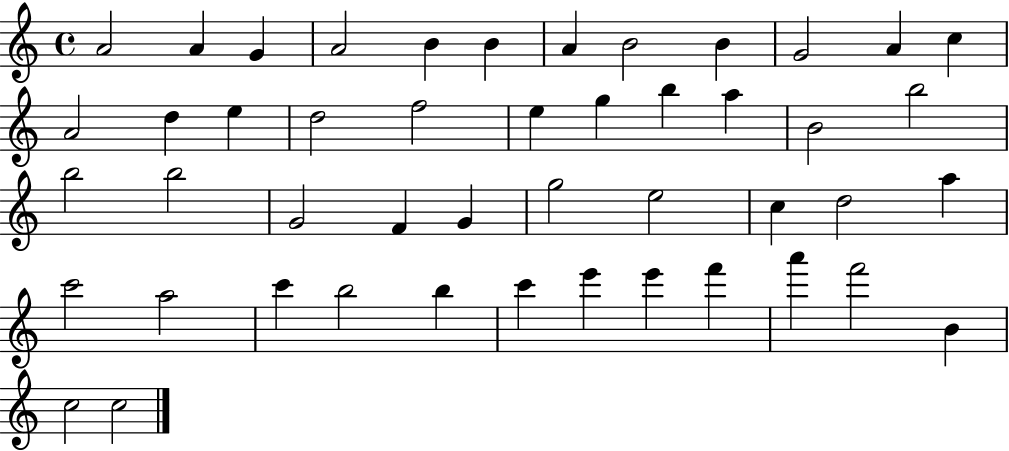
A4/h A4/q G4/q A4/h B4/q B4/q A4/q B4/h B4/q G4/h A4/q C5/q A4/h D5/q E5/q D5/h F5/h E5/q G5/q B5/q A5/q B4/h B5/h B5/h B5/h G4/h F4/q G4/q G5/h E5/h C5/q D5/h A5/q C6/h A5/h C6/q B5/h B5/q C6/q E6/q E6/q F6/q A6/q F6/h B4/q C5/h C5/h